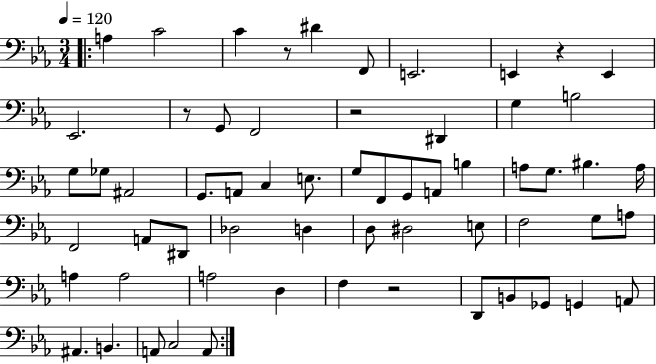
A3/q C4/h C4/q R/e D#4/q F2/e E2/h. E2/q R/q E2/q Eb2/h. R/e G2/e F2/h R/h D#2/q G3/q B3/h G3/e Gb3/e A#2/h G2/e. A2/e C3/q E3/e. G3/e F2/e G2/e A2/e B3/q A3/e G3/e. B#3/q. A3/s F2/h A2/e D#2/e Db3/h D3/q D3/e D#3/h E3/e F3/h G3/e A3/e A3/q A3/h A3/h D3/q F3/q R/h D2/e B2/e Gb2/e G2/q A2/e A#2/q. B2/q. A2/e C3/h A2/e